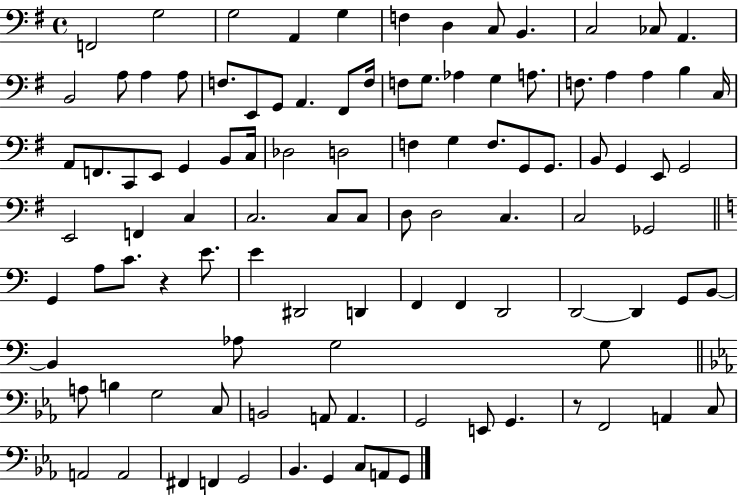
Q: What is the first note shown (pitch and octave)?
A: F2